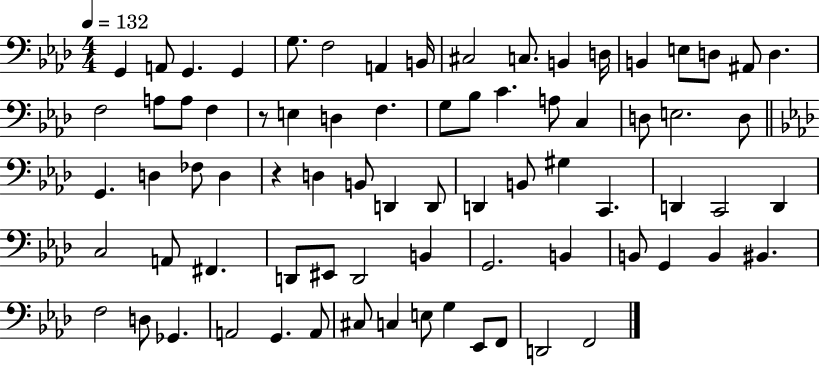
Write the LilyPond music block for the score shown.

{
  \clef bass
  \numericTimeSignature
  \time 4/4
  \key aes \major
  \tempo 4 = 132
  g,4 a,8 g,4. g,4 | g8. f2 a,4 b,16 | cis2 c8. b,4 d16 | b,4 e8 d8 ais,8 d4. | \break f2 a8 a8 f4 | r8 e4 d4 f4. | g8 bes8 c'4. a8 c4 | d8 e2. d8 | \break \bar "||" \break \key aes \major g,4. d4 fes8 d4 | r4 d4 b,8 d,4 d,8 | d,4 b,8 gis4 c,4. | d,4 c,2 d,4 | \break c2 a,8 fis,4. | d,8 eis,8 d,2 b,4 | g,2. b,4 | b,8 g,4 b,4 bis,4. | \break f2 d8 ges,4. | a,2 g,4. a,8 | cis8 c4 e8 g4 ees,8 f,8 | d,2 f,2 | \break \bar "|."
}